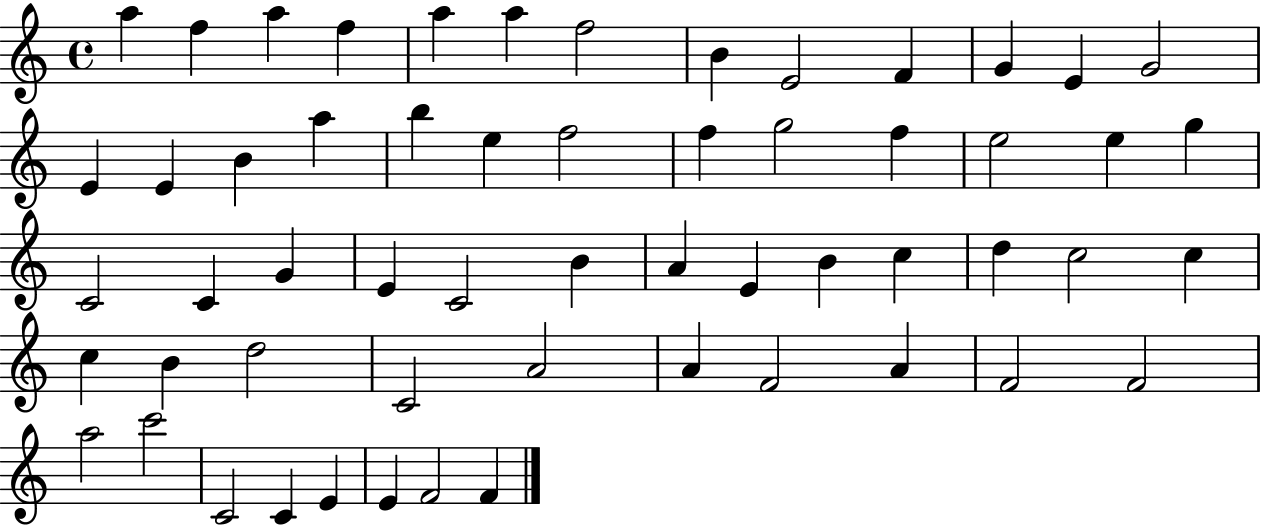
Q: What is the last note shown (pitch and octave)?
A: F4